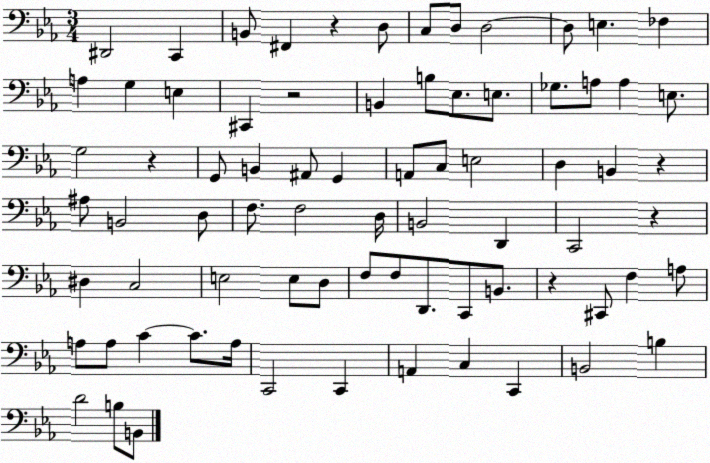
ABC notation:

X:1
T:
M:3/4
L:1/8
K:Eb clef=bass
^D,,4 C,,2 | =B,, ^F,,2 z2 D, | C, D, D,4- | D, =E,3 _F,2 |
=A,2 G,2 =E,2 | ^C,,2 z4 | =B,,2 =B, E,3/2 =E,3/2 | _G,3/2 =A, =A,2 =E,3/2 |
G,4 z2 | G,, =B,,2 ^A,, G,,2 | =A,, C, =E,4 | D,2 =B,,2 z2 |
^A, =B,,4 D, | F,3/2 F,4 D,/2 | =B,,4 D,,2 | C,,4 z2 |
^D,2 C,4 | =E,4 =E, D, | F, F, D,,3/2 C,, =B,,3/2 | z2 ^C,, F,2 =A, |
=A, =A, C2- C3/2 =A,/2 | C,,4 C,,2 | =A,,2 C,2 C,,2 | =B,,4 =B,2 |
D4 =B, =B,, |]